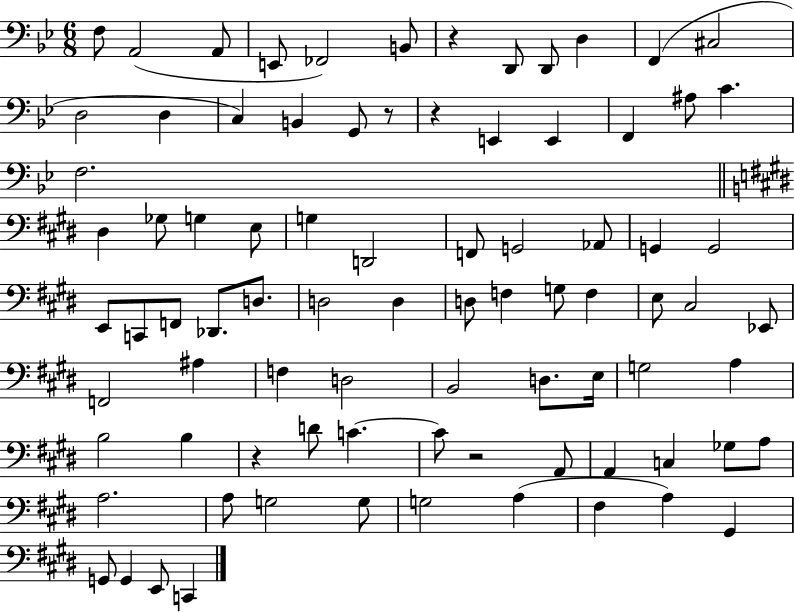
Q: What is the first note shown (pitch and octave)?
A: F3